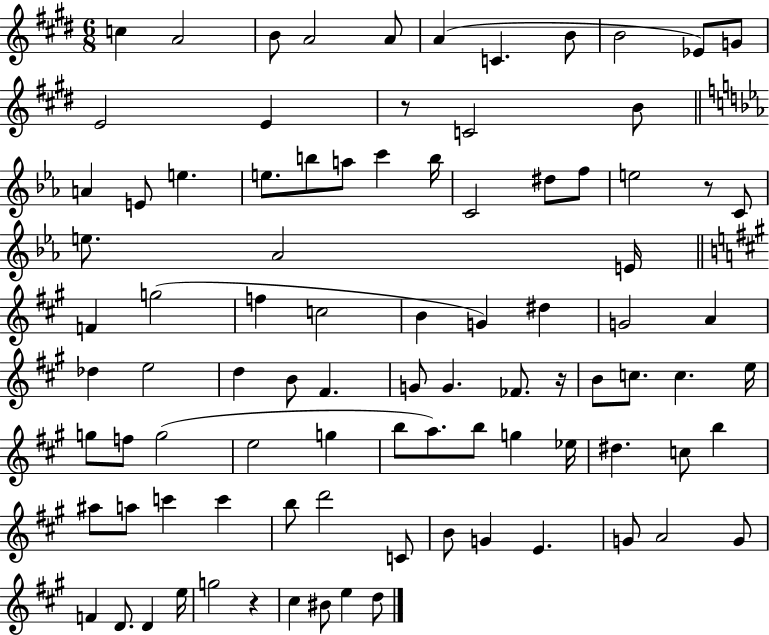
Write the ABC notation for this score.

X:1
T:
M:6/8
L:1/8
K:E
=c2 A4 | B A4 A | (A2 =C3 B | B4 _E) =G |
E4 E2 | z =C4 B ||
K:Eb
=A2 =E =e3 | =e3/2 =b =a c'2 =b/2 | C4 ^d f | =e4 z C |
=e3/2 A4 =E/2 ||
K:A
=F2 (=g4 | =f2 =c4 | B2 =G2) ^d2 | =G4 A2 |
_d2 e4 | d2 B F3 | =G =G3 _F3/2 z/2 | B =c3/2 =c3 e/2 |
=g =f (=g4 | e4 =g2 | b a3/2) b =g2 _e/2 | ^d3 =c b2 |
^a =a =c'2 =c'2 | b d'4 =C | B =G2 E3 | =G A4 =G |
=F2 D3/2 D2 e/2 | =g4 z2 | c2 ^B e2 d |]